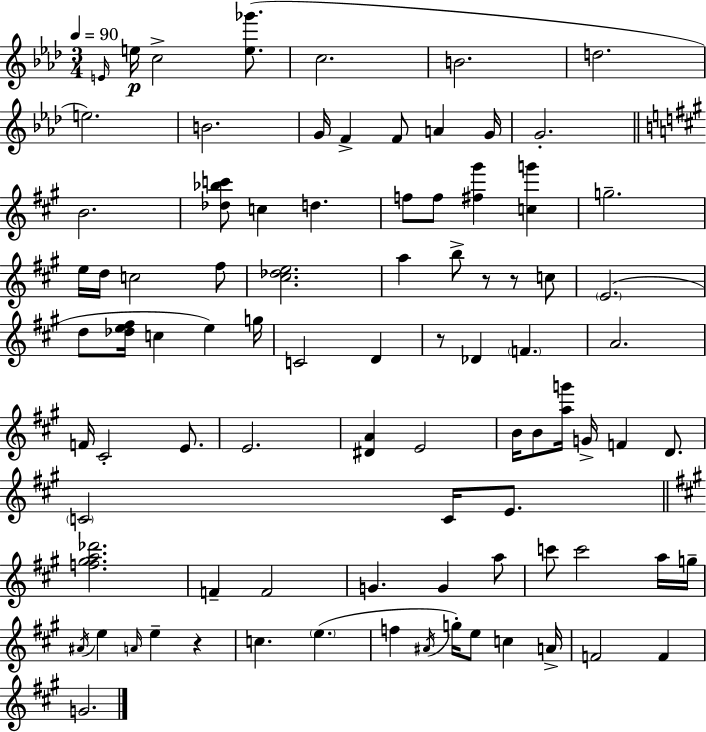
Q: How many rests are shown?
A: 4